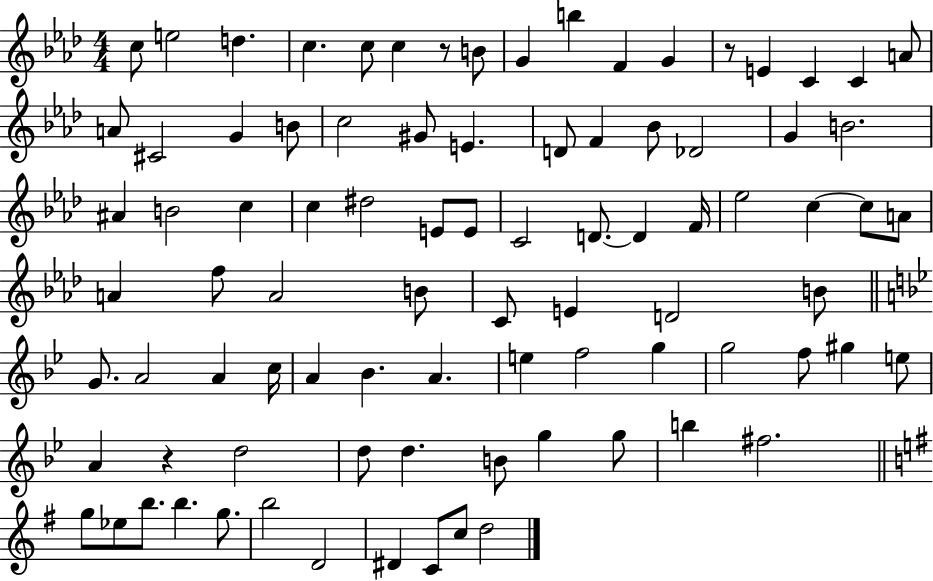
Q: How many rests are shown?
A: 3